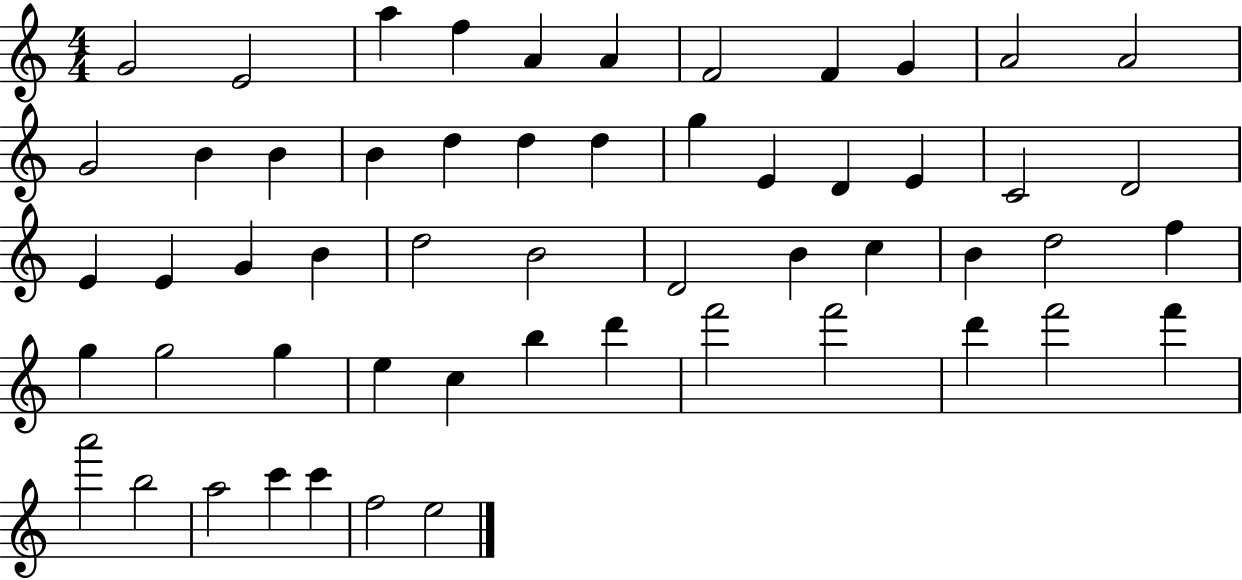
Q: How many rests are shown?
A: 0